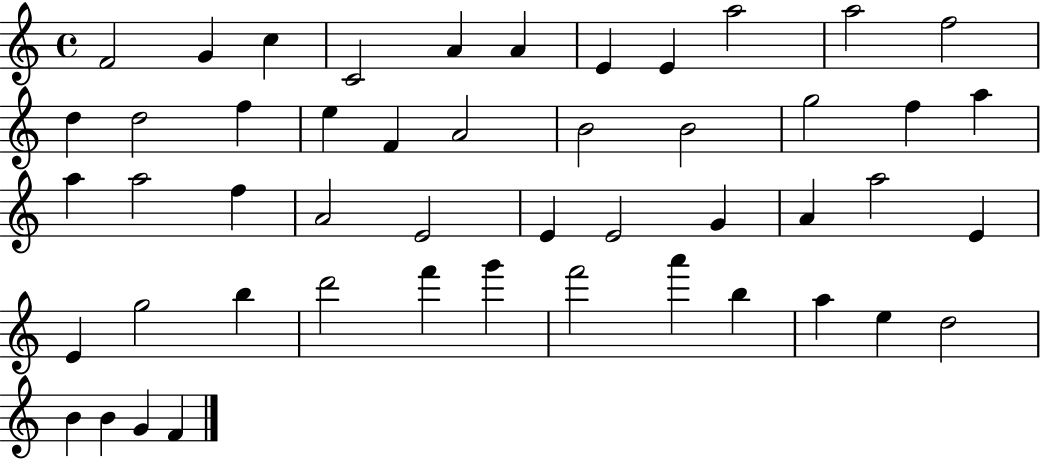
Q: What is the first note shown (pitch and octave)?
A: F4